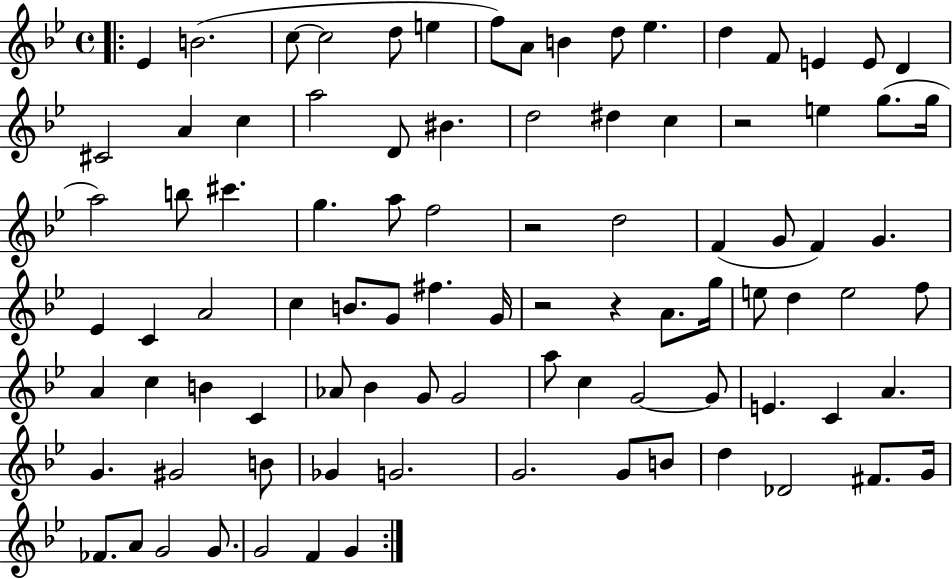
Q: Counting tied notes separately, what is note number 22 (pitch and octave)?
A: B#4